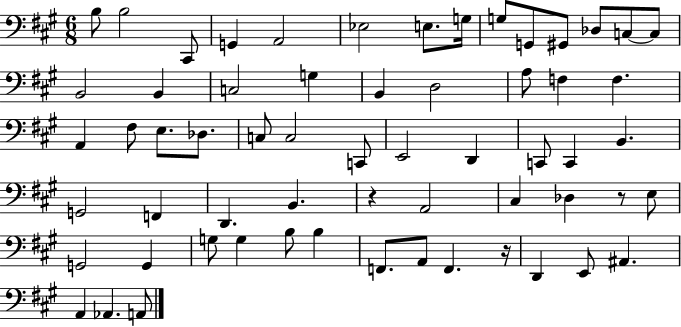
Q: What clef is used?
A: bass